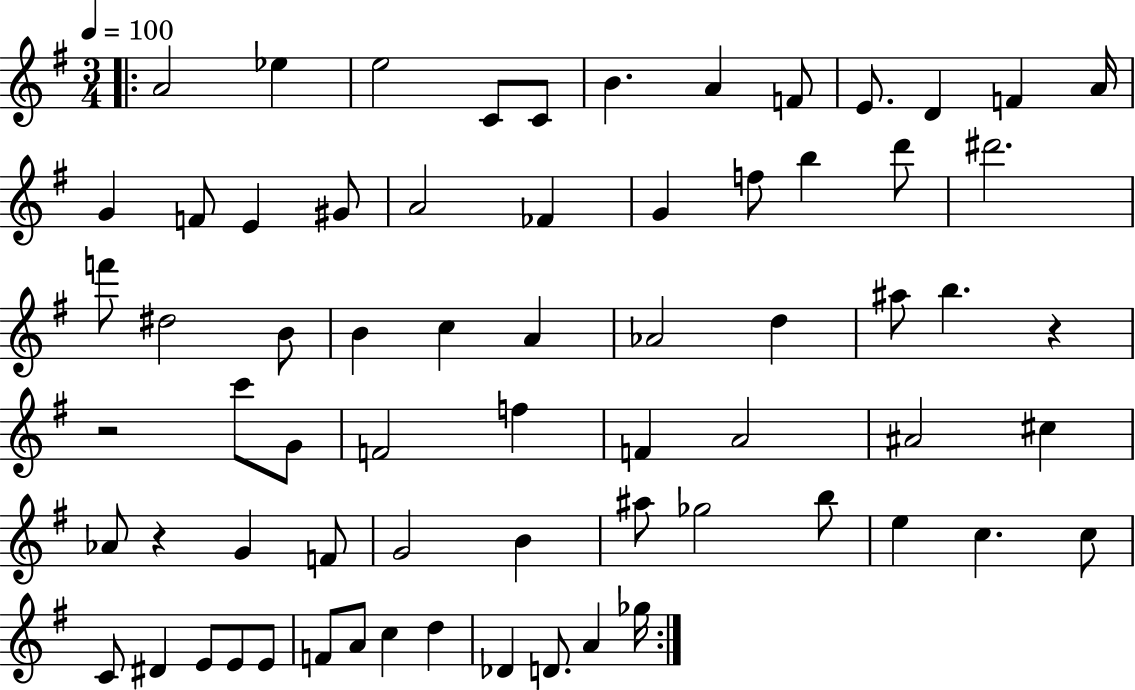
{
  \clef treble
  \numericTimeSignature
  \time 3/4
  \key g \major
  \tempo 4 = 100
  \repeat volta 2 { \bar ".|:" a'2 ees''4 | e''2 c'8 c'8 | b'4. a'4 f'8 | e'8. d'4 f'4 a'16 | \break g'4 f'8 e'4 gis'8 | a'2 fes'4 | g'4 f''8 b''4 d'''8 | dis'''2. | \break f'''8 dis''2 b'8 | b'4 c''4 a'4 | aes'2 d''4 | ais''8 b''4. r4 | \break r2 c'''8 g'8 | f'2 f''4 | f'4 a'2 | ais'2 cis''4 | \break aes'8 r4 g'4 f'8 | g'2 b'4 | ais''8 ges''2 b''8 | e''4 c''4. c''8 | \break c'8 dis'4 e'8 e'8 e'8 | f'8 a'8 c''4 d''4 | des'4 d'8. a'4 ges''16 | }
}